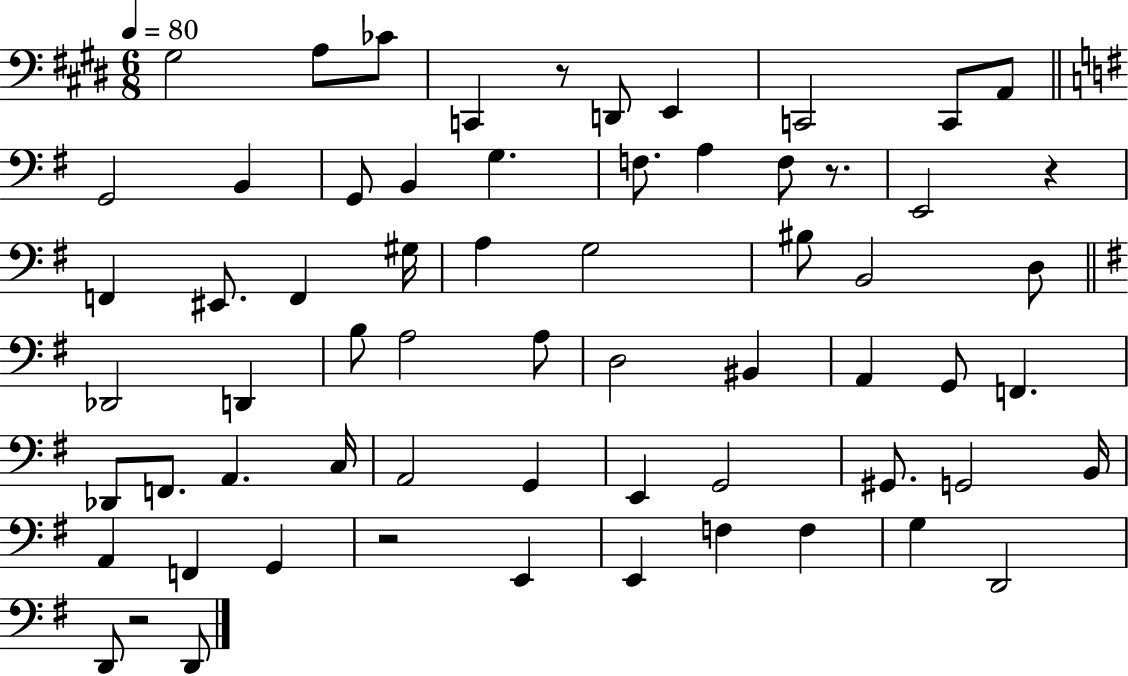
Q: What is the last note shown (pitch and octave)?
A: D2